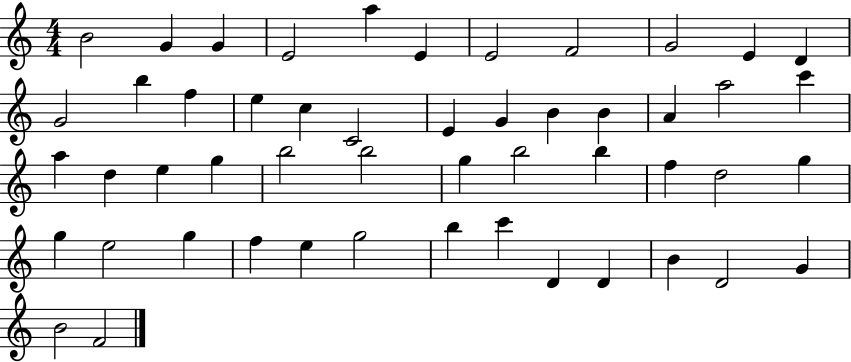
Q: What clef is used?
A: treble